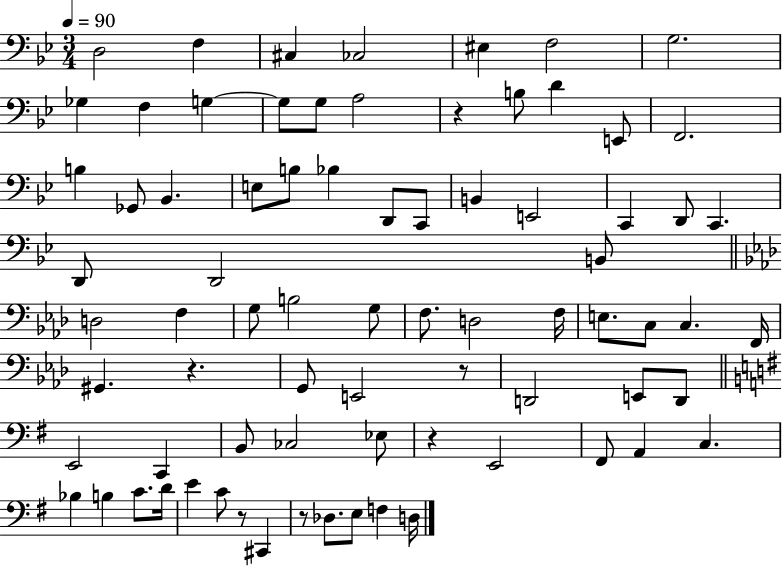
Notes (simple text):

D3/h F3/q C#3/q Cb3/h E#3/q F3/h G3/h. Gb3/q F3/q G3/q G3/e G3/e A3/h R/q B3/e D4/q E2/e F2/h. B3/q Gb2/e Bb2/q. E3/e B3/e Bb3/q D2/e C2/e B2/q E2/h C2/q D2/e C2/q. D2/e D2/h B2/e D3/h F3/q G3/e B3/h G3/e F3/e. D3/h F3/s E3/e. C3/e C3/q. F2/s G#2/q. R/q. G2/e E2/h R/e D2/h E2/e D2/e E2/h C2/q B2/e Cb3/h Eb3/e R/q E2/h F#2/e A2/q C3/q. Bb3/q B3/q C4/e. D4/s E4/q C4/e R/e C#2/q R/e Db3/e. E3/e F3/q D3/s